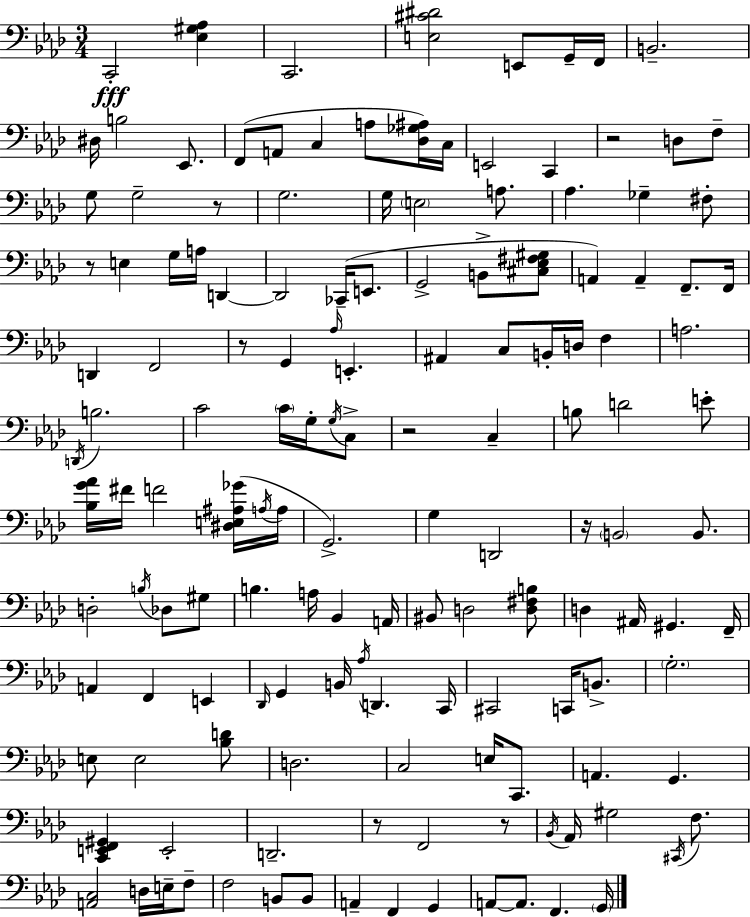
X:1
T:
M:3/4
L:1/8
K:Ab clef=bass
!fff!.C,,4 [E,^G,A,]2 | C,,6 | [=E,^C^D]4 =E,, !tenuto!G,,/2 F,,/2 | !tenuto!=B,,6 |
^D,/2 =B,4 E,,3/2 | (F,, =A,, C,2 =A, [D,_G,^A,]/2) C,/2 | =E,,4 C,,2 | z4 =D, !tenuto!F, |
G, !tenuto!G,4 z | G,6 | G,/2 =E,4 =A,3/2 | A,3 !tenuto!_G,2 .^F, |
z =E,2 G,/2 =A,/2 =D,,2- | =D,,4 (!tenuto!_C,,/2 =E,,3/2 | !accent!G,,4 !accent!=B,, [^C,E,^F,^G,] | =A,,2) !tenuto!=A,,2 !tenuto!F,,3/2 F,,/2 |
=D,,2 F,,4 | z G,,2 {A,/2} .=E,,3 | ^A,,2 C, .=B,,/2 =D,/2 F,2 | =A,6 |
{/=D,,/2} =B,6 | C4 C/2 .G,/2 {/G,/2} !accent!C, | z4 !tenuto!C,2 | =B, =D4 .=E |
[B,GA]/2 ^F/2 =F4 ([^D,=E,^A,_G]/2 {/=A,/2} =A,/2 | !accent!G,,6) | G,2 =D,,4 | z/2 =B,,4 =B,,3/2 |
.=D,4 {/=B,/2} _D, ^G, | =B,3 =A,/2 _B,,2 =A,,/2 | ^B,, =D,4 [=D,^F,=B,] | =D,2 ^A,,/2 ^G,,3 !tenuto!F,,/2 |
=A,,2 F,,2 =E,,2 | {D,,/2} G,,2 =B,,/2 {/A,/2} =D,,3 C,,/2 | ^C,,4 =C,,/2 !accent!=B,,3/2 | .G,6 |
=E, =E,4 [B,=D] | =D,6 | C,4 =E,/2 C,,3/2 | =A,,3 G,,3 |
[C,,=E,,F,,^G,,]2 .=E,,4 | !tenuto!=D,,6 | z F,,4 z | {/B,,/2} A,,/2 ^G,4 {/^C,,/2} F,3/2 |
[=A,,C,]4 =D,/2 !tenuto!=E,/2 !tenuto!F, | F,4 =B,, =B,, | !tenuto!=A,,2 F,,2 G,,2 | =A,,- =A,,3/2 F,,3 G,,/2 |]